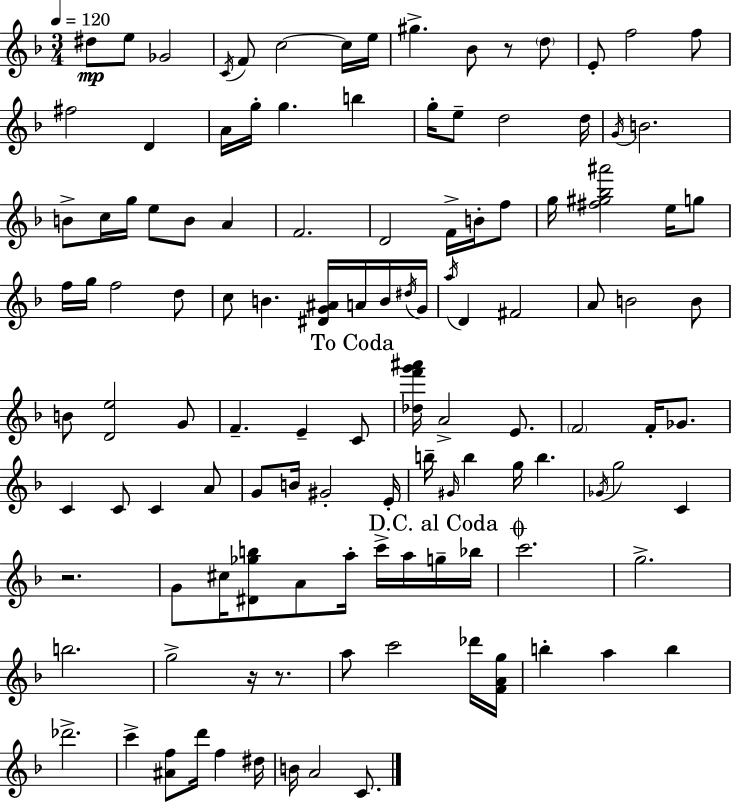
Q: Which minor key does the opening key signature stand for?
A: D minor